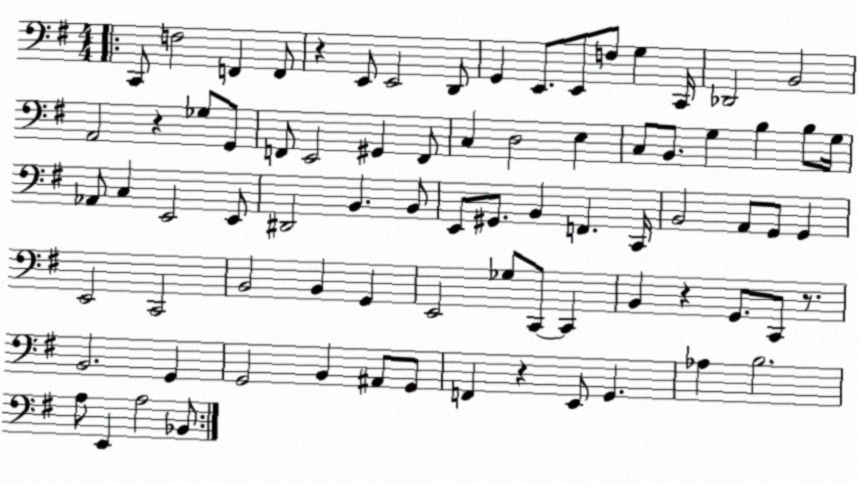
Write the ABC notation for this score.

X:1
T:
M:4/4
L:1/8
K:G clef=bass
|: C,, =F,4 =F,,2 =F,, | z2 E,, E,,4 D,, | G,,2 E,,3/2 E,, =F, G,2 C,,/2 | _D,,4 B,,4 |
A,,4 z2 _G, =G,, | =F,, E,,4 ^G,,2 =F,, | C,2 D,4 E,2 | C, B,,3/2 G,2 B,2 B, G,/2 |
_A,, C,2 E,,4 E,, | ^D,,4 B,,3 B,, | E,, ^G,,3/2 B,,2 =F,,3 C,,/2 | B,,4 A,, G,, G,,2 |
E,,4 C,,4 | B,,4 B,,2 G,,2 | E,,4 _G, C,,- C,,2 | B,,2 z2 G,,3/2 C,, z3/2 |
B,,6 G,,2 | G,,4 B,,2 ^A,, G,, | =F,,2 z2 E,, G,,3 | _A,2 B,6 |
A, E,,2 A,4 _B,, :|